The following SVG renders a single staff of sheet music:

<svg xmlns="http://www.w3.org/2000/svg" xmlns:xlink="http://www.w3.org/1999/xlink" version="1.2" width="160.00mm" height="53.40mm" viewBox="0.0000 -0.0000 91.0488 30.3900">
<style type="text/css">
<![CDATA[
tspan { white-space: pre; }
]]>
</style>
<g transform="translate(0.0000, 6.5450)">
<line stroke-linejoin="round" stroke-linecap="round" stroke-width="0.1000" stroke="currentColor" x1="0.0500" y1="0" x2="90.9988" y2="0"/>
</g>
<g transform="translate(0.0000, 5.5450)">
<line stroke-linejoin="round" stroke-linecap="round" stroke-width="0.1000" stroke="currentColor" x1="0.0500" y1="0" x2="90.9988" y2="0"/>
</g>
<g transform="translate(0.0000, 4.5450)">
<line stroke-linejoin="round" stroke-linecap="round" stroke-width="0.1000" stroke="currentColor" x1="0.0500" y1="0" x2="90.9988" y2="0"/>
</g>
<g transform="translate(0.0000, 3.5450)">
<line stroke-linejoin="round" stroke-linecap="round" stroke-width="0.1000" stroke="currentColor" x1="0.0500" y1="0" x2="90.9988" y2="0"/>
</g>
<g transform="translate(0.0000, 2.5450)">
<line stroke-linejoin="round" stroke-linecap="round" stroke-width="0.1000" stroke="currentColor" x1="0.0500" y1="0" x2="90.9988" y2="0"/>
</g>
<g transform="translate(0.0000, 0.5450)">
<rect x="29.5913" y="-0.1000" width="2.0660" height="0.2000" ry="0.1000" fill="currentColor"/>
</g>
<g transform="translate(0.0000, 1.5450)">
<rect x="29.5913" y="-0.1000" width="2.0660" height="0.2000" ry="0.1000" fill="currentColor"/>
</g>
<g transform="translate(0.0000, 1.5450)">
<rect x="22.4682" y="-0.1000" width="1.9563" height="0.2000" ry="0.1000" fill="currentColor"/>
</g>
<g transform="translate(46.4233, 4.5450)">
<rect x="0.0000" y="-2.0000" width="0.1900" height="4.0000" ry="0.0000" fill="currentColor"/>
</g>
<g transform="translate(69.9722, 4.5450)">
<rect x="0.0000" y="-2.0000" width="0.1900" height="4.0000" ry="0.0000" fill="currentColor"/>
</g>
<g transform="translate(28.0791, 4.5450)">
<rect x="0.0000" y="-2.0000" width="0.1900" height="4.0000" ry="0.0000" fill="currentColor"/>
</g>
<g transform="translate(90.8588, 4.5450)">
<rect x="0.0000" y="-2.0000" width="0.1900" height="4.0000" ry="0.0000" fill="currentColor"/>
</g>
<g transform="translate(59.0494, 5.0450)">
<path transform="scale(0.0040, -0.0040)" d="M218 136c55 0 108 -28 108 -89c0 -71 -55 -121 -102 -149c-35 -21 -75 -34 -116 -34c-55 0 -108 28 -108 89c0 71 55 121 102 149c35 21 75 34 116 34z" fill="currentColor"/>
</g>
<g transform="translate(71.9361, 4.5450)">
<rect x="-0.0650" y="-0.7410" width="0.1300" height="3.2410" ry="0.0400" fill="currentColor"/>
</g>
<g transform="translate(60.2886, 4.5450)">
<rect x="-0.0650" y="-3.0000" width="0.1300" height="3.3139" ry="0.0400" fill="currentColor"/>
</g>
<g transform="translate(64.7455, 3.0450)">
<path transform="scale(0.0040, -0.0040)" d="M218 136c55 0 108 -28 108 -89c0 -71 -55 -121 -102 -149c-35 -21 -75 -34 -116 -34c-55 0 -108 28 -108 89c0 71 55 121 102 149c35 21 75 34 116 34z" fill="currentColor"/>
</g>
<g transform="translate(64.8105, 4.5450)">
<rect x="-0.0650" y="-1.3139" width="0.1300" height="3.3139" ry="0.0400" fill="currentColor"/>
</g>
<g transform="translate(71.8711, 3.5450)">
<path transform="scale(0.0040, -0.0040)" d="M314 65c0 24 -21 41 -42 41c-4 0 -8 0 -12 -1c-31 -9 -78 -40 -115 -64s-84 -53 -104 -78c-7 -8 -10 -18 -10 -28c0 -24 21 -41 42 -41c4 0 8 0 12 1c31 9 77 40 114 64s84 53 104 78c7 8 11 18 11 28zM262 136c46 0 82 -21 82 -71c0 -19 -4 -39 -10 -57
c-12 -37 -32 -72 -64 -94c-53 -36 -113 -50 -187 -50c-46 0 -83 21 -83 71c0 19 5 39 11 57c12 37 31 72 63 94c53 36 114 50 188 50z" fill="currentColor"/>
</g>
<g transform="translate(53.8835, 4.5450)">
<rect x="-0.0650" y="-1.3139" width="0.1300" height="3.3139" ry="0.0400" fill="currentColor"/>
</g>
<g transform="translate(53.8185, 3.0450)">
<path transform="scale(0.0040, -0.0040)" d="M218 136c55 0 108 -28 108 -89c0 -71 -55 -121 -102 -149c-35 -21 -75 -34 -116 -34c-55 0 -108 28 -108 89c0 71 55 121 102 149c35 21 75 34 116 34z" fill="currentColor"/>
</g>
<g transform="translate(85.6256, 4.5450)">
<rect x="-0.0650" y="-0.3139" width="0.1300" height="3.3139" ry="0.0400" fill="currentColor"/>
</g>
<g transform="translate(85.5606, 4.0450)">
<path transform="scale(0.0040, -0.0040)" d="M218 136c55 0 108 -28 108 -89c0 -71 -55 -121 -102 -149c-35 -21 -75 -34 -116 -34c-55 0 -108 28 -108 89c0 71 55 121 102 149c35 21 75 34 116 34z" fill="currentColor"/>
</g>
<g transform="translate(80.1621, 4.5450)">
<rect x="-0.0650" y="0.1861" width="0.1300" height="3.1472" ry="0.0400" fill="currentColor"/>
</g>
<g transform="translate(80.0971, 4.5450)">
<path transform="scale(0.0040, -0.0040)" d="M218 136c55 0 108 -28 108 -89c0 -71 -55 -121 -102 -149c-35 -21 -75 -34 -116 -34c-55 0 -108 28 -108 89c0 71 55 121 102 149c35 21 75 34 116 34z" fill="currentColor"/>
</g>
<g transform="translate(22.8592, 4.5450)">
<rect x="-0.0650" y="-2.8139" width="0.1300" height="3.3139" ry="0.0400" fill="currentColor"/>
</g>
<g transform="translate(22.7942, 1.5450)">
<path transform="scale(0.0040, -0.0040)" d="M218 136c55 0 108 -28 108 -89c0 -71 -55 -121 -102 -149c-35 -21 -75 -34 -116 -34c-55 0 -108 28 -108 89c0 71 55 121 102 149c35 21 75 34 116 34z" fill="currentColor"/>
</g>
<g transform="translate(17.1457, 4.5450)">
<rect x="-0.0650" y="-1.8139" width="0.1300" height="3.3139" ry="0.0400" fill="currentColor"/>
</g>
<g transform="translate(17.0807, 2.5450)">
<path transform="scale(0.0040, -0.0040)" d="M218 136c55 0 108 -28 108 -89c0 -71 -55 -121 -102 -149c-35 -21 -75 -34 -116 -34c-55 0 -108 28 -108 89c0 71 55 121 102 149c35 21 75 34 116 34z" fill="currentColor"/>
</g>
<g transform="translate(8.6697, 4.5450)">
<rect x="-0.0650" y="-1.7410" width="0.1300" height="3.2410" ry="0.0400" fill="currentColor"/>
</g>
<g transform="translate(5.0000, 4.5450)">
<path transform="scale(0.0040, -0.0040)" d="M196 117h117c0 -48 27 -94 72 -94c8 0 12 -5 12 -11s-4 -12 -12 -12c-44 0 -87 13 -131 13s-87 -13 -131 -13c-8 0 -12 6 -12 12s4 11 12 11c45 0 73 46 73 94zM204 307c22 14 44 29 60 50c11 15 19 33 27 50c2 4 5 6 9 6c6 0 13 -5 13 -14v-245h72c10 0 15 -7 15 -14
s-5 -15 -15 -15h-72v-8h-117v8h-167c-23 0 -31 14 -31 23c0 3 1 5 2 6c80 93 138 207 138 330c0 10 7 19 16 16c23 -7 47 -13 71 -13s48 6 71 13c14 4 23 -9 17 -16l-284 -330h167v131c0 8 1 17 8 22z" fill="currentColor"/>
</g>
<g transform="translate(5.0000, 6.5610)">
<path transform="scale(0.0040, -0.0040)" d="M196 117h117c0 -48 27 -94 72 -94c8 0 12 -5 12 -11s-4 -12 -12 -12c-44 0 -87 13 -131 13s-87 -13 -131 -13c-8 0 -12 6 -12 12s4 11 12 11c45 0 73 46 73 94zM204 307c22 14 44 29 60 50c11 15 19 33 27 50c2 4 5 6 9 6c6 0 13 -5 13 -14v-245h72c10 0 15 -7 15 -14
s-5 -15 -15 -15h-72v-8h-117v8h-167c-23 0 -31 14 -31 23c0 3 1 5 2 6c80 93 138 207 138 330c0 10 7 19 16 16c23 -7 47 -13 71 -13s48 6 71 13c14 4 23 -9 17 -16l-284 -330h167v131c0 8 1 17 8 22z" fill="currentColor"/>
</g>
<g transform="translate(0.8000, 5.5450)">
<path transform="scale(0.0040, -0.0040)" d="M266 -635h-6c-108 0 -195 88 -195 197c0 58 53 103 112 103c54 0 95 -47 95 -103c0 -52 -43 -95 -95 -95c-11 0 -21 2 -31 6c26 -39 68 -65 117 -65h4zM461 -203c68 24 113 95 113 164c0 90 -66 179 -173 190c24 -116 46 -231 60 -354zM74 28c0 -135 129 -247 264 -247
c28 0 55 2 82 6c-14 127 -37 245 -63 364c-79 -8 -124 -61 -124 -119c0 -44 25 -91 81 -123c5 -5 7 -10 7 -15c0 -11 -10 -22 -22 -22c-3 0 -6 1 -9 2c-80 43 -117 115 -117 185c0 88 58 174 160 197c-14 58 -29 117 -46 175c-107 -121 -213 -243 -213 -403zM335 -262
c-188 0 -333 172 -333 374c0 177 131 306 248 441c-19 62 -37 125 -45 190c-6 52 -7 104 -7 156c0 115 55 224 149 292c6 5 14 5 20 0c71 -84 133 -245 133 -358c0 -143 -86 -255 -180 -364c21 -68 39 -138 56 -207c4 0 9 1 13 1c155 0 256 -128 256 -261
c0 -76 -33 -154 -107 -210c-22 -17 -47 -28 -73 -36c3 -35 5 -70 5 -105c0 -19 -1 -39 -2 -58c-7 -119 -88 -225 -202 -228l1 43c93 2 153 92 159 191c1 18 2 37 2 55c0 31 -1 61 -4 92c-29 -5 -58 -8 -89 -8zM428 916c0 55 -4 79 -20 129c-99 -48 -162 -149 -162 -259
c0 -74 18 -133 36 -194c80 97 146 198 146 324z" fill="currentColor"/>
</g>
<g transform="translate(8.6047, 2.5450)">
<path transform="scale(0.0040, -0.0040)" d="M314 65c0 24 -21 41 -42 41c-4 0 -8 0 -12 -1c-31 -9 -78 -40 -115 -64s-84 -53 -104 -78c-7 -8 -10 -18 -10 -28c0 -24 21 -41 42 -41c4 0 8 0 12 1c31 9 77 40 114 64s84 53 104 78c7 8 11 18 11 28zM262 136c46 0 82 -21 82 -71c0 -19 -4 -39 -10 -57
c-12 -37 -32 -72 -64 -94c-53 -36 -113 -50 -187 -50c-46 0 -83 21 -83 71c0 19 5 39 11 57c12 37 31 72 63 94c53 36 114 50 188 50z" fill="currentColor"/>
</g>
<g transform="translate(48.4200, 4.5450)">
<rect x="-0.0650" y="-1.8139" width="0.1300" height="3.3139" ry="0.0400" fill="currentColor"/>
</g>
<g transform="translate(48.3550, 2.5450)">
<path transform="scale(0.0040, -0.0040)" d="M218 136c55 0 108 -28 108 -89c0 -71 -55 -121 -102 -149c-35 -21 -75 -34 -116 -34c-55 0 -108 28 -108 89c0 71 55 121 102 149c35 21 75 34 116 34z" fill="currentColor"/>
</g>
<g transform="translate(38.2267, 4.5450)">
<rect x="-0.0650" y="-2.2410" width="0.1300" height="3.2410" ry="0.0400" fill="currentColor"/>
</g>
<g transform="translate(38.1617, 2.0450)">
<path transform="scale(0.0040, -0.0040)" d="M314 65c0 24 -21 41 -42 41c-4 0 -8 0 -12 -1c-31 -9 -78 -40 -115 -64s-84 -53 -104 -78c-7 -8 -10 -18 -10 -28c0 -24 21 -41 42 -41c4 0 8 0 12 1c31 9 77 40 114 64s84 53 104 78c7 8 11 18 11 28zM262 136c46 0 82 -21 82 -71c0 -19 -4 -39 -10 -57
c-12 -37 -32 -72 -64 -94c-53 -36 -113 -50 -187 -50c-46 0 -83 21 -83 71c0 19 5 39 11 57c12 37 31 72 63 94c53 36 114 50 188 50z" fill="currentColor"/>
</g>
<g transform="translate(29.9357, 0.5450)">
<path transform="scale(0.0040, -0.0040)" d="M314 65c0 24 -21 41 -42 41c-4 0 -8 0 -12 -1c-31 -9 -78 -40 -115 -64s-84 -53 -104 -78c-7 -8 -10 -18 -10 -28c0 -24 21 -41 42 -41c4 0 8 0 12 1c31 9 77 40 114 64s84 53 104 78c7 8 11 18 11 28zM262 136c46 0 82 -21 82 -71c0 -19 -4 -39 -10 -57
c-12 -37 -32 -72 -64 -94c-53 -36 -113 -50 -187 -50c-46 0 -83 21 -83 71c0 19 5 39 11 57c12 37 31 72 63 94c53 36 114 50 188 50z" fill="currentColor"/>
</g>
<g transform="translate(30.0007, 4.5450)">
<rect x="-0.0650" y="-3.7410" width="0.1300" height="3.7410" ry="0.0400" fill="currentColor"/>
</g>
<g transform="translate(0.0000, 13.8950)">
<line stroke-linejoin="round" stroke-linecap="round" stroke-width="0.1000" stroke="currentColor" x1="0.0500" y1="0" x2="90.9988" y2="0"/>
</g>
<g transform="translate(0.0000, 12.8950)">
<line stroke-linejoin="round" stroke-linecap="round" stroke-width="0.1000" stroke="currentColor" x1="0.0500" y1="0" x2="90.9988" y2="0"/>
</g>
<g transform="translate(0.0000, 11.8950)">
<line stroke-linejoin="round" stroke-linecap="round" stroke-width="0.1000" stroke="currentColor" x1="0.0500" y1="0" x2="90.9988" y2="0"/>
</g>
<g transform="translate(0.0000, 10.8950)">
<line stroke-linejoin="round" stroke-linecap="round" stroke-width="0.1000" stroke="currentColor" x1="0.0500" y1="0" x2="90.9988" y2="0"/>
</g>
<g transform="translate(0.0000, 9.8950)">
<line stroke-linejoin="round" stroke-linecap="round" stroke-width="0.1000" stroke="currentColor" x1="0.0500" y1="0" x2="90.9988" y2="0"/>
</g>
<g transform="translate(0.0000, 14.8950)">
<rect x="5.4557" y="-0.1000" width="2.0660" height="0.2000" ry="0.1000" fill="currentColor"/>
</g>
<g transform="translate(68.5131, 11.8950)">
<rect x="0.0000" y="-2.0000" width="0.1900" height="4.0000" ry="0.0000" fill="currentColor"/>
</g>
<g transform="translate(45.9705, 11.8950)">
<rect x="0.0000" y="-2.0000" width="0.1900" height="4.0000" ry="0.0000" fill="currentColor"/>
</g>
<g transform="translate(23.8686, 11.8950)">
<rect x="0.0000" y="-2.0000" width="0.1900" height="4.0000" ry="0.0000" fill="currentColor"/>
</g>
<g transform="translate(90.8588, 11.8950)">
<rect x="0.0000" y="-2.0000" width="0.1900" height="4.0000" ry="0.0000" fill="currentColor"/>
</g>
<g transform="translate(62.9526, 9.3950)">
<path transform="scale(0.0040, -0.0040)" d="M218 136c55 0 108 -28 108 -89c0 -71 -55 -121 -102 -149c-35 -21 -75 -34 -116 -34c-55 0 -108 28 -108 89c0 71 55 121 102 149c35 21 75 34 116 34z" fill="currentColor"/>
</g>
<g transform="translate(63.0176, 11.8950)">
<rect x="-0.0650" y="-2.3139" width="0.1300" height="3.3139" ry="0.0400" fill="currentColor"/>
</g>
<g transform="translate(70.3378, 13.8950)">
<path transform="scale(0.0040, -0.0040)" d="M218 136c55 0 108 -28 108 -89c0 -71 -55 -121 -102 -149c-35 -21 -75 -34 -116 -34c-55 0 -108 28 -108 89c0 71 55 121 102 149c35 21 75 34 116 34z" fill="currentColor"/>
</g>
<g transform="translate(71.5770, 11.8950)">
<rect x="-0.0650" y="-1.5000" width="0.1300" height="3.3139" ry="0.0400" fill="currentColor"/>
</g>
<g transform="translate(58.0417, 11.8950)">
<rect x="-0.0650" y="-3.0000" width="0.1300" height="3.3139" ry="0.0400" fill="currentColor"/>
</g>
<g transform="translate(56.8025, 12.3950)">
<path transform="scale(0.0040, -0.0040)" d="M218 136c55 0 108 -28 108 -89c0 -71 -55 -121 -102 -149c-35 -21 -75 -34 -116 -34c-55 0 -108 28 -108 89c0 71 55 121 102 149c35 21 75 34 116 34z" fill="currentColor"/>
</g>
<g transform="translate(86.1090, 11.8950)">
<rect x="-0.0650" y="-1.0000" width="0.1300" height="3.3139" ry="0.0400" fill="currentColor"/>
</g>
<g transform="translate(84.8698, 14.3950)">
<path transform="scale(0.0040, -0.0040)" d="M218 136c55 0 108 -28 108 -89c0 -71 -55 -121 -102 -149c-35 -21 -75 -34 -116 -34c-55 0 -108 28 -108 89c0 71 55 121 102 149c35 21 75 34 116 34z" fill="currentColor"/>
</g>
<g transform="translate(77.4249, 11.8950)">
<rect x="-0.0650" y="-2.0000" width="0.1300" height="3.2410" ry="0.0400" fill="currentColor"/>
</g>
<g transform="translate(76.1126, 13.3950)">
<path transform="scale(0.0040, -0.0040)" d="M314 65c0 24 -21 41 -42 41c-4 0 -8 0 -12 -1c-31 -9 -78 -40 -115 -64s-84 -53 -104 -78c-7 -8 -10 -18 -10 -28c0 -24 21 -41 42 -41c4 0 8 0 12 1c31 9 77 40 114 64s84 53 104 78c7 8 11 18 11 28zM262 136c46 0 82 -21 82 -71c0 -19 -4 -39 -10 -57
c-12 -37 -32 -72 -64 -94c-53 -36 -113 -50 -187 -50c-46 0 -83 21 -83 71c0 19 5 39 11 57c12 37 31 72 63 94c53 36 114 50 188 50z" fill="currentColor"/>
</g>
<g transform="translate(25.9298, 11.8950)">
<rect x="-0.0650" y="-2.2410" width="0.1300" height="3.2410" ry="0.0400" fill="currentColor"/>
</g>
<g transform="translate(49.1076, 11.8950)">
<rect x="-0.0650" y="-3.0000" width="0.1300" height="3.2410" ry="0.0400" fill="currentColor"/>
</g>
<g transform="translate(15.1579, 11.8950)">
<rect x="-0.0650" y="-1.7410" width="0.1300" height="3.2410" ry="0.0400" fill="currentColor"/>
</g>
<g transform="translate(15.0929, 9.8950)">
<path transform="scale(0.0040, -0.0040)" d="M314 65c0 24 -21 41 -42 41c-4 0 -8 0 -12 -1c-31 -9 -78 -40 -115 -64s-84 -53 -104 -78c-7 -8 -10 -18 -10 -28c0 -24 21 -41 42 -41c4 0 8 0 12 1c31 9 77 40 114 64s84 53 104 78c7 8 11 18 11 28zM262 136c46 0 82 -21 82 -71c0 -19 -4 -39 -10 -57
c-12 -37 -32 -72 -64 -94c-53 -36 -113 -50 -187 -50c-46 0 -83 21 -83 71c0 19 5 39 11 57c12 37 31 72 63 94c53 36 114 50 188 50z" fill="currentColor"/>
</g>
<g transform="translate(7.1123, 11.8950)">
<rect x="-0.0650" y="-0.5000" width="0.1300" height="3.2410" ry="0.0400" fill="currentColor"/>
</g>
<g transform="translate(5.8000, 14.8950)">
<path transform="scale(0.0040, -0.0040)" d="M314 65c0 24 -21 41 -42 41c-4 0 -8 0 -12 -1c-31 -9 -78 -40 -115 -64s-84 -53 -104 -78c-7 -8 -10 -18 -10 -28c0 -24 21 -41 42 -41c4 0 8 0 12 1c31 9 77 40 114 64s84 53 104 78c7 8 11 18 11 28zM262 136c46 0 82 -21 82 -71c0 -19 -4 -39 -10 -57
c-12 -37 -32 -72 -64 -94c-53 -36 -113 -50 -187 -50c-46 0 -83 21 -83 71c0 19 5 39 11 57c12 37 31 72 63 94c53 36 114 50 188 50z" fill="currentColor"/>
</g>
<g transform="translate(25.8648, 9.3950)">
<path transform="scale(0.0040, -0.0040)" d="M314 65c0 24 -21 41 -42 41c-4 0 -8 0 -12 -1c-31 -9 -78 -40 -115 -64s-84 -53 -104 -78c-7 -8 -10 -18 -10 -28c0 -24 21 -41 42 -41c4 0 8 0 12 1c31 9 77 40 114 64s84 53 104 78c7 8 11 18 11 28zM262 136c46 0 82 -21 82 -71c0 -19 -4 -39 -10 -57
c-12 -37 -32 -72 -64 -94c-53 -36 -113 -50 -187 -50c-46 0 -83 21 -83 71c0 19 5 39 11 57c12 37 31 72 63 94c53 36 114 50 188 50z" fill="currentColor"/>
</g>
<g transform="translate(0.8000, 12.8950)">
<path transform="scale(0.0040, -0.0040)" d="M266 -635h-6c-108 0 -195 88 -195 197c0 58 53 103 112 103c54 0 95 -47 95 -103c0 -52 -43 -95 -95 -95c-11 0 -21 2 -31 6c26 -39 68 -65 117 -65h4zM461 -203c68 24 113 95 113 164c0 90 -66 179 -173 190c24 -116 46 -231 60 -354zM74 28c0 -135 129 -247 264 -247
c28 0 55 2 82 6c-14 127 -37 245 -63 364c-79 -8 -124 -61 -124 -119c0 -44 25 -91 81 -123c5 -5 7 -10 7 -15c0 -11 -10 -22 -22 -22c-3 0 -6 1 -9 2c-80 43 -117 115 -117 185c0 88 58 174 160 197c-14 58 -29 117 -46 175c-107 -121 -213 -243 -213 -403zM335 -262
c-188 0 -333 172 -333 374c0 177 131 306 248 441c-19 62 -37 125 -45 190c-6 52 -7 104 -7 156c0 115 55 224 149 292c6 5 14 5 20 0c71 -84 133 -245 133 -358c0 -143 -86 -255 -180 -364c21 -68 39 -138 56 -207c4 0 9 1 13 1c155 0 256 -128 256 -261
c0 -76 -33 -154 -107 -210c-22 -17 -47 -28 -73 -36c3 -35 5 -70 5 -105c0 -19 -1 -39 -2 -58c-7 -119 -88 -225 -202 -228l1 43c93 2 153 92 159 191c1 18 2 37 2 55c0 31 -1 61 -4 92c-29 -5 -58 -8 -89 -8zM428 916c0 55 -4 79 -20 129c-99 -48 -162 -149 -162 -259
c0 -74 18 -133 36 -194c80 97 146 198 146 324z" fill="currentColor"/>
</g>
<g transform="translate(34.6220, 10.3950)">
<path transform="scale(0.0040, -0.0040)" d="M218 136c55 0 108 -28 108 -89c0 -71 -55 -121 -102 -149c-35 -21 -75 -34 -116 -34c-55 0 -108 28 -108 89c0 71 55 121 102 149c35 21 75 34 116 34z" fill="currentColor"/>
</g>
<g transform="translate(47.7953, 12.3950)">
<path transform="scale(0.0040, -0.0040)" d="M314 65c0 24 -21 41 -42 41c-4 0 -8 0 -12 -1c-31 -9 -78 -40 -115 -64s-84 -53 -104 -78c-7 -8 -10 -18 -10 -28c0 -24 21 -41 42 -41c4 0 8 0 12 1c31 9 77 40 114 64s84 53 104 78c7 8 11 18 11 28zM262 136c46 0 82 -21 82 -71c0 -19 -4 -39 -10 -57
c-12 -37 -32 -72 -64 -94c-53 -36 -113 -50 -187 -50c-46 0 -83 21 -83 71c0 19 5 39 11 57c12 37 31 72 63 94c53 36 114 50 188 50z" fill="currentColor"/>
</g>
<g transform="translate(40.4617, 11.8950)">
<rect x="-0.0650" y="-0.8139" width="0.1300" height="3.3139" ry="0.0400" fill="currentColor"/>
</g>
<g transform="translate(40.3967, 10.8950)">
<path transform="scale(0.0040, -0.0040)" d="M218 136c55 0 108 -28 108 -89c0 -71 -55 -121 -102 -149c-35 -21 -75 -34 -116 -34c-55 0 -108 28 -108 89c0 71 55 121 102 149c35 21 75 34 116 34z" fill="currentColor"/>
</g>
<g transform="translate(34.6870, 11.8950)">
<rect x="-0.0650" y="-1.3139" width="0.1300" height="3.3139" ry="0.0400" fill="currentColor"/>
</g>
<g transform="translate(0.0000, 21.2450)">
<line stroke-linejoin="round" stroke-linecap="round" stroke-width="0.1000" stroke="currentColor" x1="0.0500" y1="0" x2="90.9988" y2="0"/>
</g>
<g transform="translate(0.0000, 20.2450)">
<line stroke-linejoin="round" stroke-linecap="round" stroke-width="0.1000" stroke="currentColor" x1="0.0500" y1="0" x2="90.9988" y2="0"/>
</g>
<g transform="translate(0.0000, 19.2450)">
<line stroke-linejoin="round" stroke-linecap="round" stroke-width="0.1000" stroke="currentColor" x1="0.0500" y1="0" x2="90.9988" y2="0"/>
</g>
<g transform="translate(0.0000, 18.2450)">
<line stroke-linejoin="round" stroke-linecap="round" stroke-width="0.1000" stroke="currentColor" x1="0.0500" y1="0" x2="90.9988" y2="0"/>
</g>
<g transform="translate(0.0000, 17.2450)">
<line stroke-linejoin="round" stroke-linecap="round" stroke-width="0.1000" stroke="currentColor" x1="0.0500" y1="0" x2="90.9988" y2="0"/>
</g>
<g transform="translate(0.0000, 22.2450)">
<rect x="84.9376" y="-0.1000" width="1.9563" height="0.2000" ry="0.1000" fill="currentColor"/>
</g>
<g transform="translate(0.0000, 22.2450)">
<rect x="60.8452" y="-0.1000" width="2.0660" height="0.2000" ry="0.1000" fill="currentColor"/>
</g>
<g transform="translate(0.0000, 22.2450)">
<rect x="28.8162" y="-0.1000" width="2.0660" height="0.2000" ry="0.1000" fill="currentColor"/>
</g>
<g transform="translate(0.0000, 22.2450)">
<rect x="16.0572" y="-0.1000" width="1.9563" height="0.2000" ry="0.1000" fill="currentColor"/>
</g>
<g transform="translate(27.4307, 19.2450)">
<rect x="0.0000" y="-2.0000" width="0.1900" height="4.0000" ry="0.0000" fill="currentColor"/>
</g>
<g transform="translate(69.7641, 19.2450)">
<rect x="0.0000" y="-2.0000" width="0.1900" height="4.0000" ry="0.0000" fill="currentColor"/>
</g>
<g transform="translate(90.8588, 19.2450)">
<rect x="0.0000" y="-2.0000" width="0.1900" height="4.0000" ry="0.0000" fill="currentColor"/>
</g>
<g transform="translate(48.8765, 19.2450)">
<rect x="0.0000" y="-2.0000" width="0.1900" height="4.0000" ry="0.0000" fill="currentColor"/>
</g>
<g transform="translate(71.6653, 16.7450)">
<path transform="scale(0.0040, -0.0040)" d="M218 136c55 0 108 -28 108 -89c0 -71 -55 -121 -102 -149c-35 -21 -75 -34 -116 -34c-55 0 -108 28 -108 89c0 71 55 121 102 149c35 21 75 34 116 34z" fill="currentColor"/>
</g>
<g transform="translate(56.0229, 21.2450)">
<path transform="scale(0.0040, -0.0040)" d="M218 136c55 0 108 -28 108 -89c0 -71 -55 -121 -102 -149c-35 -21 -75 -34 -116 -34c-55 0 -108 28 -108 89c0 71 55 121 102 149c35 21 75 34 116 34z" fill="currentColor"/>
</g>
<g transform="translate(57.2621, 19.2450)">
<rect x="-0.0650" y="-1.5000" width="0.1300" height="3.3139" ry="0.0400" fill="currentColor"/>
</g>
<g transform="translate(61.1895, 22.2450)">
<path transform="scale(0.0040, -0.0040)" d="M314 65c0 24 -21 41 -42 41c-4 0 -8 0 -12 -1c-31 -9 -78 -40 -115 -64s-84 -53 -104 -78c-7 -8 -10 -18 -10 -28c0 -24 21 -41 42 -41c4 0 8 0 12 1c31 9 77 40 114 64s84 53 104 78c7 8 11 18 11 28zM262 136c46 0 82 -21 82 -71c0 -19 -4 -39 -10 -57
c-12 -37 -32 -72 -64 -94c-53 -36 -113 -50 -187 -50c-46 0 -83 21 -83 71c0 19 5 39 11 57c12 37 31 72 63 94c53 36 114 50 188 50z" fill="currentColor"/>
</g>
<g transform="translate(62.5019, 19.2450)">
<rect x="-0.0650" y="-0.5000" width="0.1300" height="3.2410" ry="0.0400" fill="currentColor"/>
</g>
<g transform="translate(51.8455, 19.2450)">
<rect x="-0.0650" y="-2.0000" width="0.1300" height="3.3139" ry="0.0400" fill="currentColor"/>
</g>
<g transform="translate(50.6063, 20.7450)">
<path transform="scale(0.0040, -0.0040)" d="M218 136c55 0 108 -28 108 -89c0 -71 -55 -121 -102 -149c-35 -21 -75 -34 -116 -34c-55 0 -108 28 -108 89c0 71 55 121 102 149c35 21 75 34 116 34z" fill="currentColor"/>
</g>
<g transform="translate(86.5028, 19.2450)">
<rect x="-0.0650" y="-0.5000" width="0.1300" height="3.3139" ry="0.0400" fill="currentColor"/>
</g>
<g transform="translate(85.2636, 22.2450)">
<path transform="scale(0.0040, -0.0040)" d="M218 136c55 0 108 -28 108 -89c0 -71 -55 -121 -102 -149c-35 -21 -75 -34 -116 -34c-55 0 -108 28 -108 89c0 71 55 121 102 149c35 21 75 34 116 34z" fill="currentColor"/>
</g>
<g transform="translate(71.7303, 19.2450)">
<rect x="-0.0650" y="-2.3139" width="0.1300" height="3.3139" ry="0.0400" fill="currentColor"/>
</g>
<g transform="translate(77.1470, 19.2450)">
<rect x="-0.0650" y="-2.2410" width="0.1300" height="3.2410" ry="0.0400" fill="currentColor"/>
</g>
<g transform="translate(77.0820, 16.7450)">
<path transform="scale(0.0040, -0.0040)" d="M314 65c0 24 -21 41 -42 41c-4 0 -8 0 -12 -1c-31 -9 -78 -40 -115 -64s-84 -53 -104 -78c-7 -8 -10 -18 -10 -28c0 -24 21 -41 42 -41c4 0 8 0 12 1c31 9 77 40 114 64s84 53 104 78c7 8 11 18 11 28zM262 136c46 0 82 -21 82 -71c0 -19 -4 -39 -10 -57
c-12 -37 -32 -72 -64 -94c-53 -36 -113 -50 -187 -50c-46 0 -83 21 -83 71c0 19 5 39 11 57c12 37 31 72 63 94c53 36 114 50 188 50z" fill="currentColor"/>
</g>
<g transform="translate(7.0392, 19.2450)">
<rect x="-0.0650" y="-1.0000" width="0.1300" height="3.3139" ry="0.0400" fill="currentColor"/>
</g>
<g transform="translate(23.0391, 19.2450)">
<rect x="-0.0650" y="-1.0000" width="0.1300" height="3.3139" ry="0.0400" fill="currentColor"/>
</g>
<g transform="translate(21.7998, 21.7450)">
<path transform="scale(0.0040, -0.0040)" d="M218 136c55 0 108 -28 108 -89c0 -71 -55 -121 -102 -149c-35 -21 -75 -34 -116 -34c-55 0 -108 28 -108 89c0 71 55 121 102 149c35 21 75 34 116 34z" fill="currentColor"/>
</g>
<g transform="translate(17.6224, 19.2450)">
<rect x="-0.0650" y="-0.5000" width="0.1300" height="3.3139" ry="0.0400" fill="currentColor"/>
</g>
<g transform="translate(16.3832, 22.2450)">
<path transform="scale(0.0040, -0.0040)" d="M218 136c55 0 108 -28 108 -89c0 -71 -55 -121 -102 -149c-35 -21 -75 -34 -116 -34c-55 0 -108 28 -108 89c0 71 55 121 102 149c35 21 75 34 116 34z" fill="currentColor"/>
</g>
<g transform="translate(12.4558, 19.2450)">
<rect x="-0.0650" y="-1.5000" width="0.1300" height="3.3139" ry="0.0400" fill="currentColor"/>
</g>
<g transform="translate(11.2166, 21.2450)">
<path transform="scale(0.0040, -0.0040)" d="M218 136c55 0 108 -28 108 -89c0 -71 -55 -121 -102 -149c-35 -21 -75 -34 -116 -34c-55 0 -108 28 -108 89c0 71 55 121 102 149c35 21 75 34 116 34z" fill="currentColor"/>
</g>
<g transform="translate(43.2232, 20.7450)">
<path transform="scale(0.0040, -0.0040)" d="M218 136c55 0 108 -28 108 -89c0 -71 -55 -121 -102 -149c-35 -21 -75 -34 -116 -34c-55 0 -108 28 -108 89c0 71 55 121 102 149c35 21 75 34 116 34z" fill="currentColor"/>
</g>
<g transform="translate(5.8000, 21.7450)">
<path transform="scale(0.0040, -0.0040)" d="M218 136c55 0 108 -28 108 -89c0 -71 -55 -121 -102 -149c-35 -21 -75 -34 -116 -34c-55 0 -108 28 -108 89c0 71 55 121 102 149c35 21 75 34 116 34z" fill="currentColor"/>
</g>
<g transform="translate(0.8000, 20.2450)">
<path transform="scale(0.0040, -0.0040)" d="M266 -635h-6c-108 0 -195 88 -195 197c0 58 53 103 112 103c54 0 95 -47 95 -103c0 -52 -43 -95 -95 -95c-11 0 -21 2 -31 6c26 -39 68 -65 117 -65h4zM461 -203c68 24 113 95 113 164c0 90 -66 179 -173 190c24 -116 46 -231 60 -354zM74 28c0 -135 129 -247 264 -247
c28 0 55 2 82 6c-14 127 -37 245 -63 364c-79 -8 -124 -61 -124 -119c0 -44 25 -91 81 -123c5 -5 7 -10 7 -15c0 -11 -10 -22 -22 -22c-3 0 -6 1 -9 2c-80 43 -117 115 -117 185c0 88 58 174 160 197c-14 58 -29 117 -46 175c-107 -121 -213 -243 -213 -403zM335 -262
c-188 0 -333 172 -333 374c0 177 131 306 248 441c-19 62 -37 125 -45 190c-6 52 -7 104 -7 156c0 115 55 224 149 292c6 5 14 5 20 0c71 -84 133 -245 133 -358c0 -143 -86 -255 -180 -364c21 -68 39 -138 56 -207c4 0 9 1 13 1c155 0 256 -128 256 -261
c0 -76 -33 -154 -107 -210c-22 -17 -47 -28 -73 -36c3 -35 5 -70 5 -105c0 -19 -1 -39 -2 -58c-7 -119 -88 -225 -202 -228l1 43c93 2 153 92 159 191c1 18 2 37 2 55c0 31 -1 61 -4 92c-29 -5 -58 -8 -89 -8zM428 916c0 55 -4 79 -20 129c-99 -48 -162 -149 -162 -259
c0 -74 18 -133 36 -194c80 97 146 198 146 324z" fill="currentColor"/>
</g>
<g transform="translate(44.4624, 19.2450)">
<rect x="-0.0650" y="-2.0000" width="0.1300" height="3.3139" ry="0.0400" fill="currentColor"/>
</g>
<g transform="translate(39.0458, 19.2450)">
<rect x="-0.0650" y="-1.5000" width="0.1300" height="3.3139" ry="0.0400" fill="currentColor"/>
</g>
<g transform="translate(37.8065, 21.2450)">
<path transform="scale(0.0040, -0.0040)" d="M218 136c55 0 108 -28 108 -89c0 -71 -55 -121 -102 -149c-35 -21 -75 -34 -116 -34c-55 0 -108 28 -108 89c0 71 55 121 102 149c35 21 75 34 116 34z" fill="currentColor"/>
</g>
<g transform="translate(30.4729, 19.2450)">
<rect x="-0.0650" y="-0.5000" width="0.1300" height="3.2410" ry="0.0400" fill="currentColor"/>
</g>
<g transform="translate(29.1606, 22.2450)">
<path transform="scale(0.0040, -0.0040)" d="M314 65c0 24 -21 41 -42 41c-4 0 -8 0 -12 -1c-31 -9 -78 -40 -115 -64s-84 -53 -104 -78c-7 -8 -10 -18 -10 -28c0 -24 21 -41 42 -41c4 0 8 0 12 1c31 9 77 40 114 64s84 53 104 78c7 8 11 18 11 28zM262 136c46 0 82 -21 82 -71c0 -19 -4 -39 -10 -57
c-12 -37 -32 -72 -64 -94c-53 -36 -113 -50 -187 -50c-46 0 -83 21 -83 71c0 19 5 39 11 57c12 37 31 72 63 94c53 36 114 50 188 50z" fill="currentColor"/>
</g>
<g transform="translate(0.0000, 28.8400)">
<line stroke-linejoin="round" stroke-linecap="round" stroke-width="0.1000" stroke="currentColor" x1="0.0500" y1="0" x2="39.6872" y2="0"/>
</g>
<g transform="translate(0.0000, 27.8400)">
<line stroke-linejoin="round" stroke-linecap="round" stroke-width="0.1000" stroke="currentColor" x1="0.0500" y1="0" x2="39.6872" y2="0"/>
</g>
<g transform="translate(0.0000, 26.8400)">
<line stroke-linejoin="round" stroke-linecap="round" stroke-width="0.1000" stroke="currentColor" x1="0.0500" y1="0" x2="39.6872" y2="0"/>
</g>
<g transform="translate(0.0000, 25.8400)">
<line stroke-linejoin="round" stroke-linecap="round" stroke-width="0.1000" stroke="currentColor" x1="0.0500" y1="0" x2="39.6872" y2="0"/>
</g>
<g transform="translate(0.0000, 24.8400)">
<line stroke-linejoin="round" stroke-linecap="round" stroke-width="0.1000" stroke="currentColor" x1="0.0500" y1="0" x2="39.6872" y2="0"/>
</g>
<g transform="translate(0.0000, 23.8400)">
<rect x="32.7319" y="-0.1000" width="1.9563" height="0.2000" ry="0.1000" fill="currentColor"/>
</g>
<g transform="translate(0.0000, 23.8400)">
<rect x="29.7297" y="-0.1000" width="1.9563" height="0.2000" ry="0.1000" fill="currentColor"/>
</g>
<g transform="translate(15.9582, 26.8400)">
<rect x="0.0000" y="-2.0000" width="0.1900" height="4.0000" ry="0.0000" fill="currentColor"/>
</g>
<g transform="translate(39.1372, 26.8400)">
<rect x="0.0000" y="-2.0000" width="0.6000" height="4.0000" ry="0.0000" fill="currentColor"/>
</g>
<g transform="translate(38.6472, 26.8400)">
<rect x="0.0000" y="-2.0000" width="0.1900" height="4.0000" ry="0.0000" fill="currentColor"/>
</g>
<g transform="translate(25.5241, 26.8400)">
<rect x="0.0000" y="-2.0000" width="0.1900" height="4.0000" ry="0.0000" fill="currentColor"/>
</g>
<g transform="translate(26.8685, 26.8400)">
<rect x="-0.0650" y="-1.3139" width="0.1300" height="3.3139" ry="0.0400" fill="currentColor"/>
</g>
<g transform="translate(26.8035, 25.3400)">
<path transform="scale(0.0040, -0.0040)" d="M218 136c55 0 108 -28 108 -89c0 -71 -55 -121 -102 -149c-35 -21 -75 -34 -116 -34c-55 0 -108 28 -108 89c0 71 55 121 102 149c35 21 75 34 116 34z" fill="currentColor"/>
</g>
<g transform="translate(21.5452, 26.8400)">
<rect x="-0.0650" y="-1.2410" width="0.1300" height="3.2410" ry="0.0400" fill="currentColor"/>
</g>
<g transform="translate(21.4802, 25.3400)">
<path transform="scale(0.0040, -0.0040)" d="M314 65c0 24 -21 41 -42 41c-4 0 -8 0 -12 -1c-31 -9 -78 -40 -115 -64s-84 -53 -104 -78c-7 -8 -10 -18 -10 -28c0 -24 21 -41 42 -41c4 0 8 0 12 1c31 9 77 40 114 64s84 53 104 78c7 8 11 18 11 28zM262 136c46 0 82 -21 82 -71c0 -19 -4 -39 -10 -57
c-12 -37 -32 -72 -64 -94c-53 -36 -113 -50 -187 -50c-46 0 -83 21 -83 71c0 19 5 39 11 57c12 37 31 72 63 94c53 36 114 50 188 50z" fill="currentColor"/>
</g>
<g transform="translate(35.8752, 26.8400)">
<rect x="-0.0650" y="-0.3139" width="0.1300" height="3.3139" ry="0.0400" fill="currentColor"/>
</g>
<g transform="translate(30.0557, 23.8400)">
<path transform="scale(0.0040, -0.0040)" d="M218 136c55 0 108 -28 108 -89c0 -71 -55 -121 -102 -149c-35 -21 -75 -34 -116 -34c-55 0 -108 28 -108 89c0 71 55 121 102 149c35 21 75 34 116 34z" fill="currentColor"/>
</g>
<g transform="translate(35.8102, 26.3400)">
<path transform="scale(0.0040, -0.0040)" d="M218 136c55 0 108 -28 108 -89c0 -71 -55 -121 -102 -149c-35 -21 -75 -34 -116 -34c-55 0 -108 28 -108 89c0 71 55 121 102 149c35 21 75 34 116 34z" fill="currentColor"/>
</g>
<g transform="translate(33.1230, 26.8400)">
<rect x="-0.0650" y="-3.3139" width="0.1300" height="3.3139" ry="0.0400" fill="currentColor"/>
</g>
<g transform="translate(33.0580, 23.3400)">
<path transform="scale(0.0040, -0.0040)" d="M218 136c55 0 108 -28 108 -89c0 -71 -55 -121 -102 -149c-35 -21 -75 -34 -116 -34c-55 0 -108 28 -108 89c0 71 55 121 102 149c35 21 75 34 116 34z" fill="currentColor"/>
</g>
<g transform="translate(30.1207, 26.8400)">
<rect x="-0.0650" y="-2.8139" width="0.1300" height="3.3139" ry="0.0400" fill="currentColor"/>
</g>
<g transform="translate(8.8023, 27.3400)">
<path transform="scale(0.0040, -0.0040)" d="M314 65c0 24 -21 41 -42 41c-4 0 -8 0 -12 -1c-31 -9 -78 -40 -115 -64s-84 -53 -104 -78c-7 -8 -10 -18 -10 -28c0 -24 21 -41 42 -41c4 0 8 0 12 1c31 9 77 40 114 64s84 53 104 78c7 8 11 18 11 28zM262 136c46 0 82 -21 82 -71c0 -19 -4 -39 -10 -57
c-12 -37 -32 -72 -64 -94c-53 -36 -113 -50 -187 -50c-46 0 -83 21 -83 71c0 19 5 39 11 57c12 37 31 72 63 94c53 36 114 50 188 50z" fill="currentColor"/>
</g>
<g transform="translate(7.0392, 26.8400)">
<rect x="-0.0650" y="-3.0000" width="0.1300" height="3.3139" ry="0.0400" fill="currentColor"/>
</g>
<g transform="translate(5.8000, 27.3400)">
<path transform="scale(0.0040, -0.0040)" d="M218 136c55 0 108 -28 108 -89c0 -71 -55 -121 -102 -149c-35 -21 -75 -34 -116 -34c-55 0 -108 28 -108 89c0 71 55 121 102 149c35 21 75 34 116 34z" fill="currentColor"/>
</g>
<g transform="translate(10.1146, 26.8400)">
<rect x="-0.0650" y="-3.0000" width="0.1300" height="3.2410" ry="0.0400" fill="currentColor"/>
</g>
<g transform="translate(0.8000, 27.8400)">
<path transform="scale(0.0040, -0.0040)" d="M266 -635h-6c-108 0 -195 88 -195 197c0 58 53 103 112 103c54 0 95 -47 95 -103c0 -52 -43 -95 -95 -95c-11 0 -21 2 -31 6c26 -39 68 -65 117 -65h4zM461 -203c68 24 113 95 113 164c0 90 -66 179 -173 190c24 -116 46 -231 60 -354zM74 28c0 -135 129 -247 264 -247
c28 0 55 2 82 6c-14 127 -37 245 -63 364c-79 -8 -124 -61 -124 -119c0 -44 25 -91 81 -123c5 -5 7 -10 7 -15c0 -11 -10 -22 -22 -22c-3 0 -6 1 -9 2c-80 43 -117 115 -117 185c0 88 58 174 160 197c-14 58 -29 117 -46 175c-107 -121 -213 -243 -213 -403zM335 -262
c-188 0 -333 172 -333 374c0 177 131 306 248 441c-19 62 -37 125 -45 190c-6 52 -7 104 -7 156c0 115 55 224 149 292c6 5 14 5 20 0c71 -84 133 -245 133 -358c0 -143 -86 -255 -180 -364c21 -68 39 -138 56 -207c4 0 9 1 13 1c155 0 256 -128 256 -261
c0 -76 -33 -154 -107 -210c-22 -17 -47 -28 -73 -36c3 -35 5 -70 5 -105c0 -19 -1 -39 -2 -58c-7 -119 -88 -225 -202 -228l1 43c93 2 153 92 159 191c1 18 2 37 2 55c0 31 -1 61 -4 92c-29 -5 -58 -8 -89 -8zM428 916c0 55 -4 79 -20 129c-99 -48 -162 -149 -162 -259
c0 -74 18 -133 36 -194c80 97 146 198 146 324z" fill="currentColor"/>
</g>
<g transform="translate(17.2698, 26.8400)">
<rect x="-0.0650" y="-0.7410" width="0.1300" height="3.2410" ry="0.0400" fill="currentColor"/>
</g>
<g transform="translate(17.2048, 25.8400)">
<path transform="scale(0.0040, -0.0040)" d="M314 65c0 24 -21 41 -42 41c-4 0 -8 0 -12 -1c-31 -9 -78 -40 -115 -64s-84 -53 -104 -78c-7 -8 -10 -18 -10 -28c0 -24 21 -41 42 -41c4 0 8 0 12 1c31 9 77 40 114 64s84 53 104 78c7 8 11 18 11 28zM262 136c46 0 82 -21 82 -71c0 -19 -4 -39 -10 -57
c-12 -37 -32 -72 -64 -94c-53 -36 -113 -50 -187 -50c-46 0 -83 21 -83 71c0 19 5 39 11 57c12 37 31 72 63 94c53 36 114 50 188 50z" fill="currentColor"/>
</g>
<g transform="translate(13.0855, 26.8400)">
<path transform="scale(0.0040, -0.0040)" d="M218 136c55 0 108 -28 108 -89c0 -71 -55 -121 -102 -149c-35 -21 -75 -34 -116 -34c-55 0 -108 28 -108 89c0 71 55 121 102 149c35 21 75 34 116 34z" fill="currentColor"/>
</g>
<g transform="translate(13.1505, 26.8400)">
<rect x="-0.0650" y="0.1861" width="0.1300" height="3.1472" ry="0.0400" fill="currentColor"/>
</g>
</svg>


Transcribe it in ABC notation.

X:1
T:
M:4/4
L:1/8
K:C
f4 f2 a2 | c'4 g4 | f2 e2 A2 e2 | d4 B2 c2 |
C4 f4 | g4 e2 d2 | A4 A2 g2 | E2 F4 D2 |
D2 E2 C2 D2 | C4 E2 F2 | F2 E2 C4 | g2 g4 C2 |
A2 A4 B2 | d4 e4 | e2 a2 b2 c2 |]